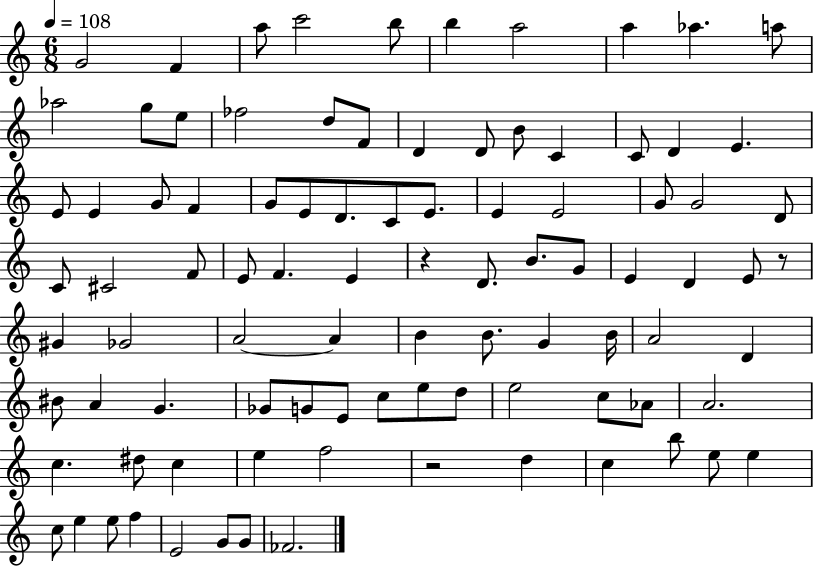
X:1
T:
M:6/8
L:1/8
Q:1/4=108
K:C
G4 F2 | a c'4 b | b2 a4 | a2 _a3 =a |
_a4 g e | _f4 d =F | D2 D B C2 | C D2 E3 |
E E2 G F2 | G E D3/2 C E3/2 | E2 E4 | G G4 D |
C ^C4 F | E F3 E2 | z2 D3/2 B3/2 G | E2 D2 E z |
^G2 _G4 | A4- A2 | B2 B3/2 G2 B/2 | A4 D2 |
^B A2 G3 | _G =G E c e d | e4 c _A | A6 |
c3 ^d c2 | e2 f4 | z4 d2 | c2 b e e2 |
c e2 e f2 | E4 G G | _F6 |]